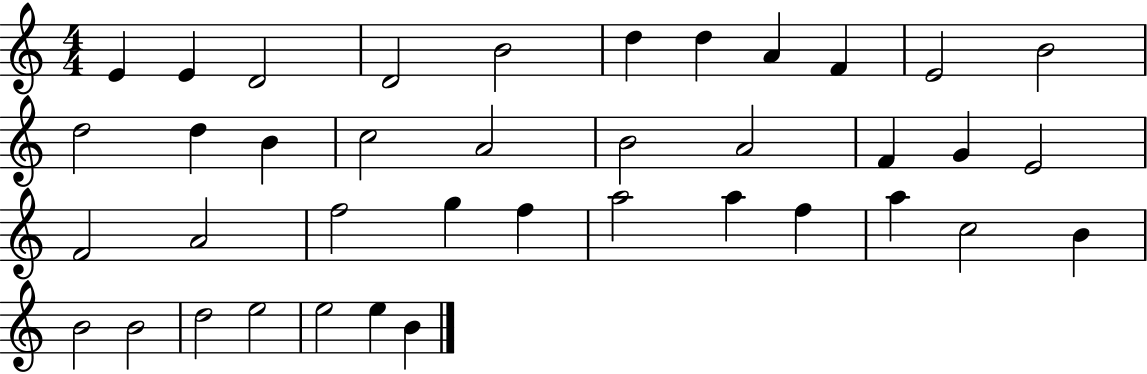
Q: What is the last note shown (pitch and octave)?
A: B4